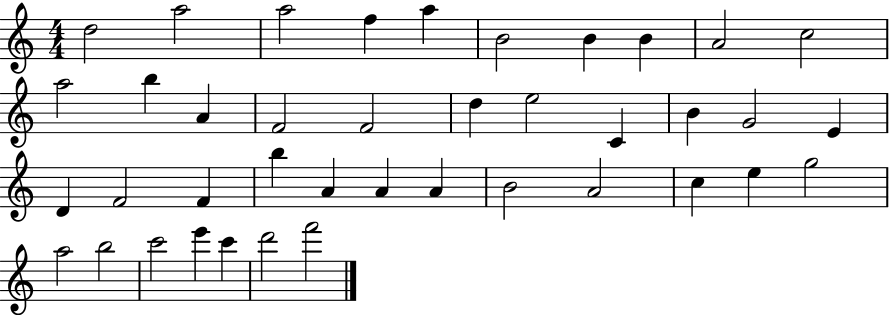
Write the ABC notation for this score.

X:1
T:
M:4/4
L:1/8
K:C
d4 a4 | a4 f2 a2 | B4 B2 B2 | A4 c4 |
a4 b2 A2 | F4 F4 | d2 e4 C2 | B2 G4 E2 |
D2 F4 F2 | b2 A2 A2 A2 | B4 A4 | c2 e2 g4 |
a4 b4 | c'4 e'2 c'2 | d'4 f'4 |]